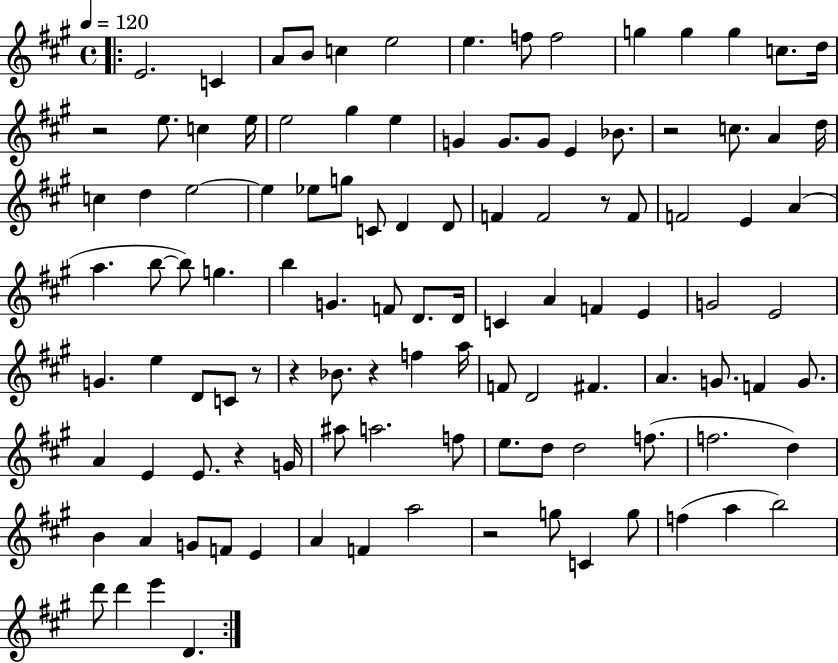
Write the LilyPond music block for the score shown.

{
  \clef treble
  \time 4/4
  \defaultTimeSignature
  \key a \major
  \tempo 4 = 120
  \repeat volta 2 { \bar ".|:" e'2. c'4 | a'8 b'8 c''4 e''2 | e''4. f''8 f''2 | g''4 g''4 g''4 c''8. d''16 | \break r2 e''8. c''4 e''16 | e''2 gis''4 e''4 | g'4 g'8. g'8 e'4 bes'8. | r2 c''8. a'4 d''16 | \break c''4 d''4 e''2~ | e''4 ees''8 g''8 c'8 d'4 d'8 | f'4 f'2 r8 f'8 | f'2 e'4 a'4( | \break a''4. b''8~ b''8) g''4. | b''4 g'4. f'8 d'8. d'16 | c'4 a'4 f'4 e'4 | g'2 e'2 | \break g'4. e''4 d'8 c'8 r8 | r4 bes'8. r4 f''4 a''16 | f'8 d'2 fis'4. | a'4. g'8. f'4 g'8. | \break a'4 e'4 e'8. r4 g'16 | ais''8 a''2. f''8 | e''8. d''8 d''2 f''8.( | f''2. d''4) | \break b'4 a'4 g'8 f'8 e'4 | a'4 f'4 a''2 | r2 g''8 c'4 g''8 | f''4( a''4 b''2) | \break d'''8 d'''4 e'''4 d'4. | }
}